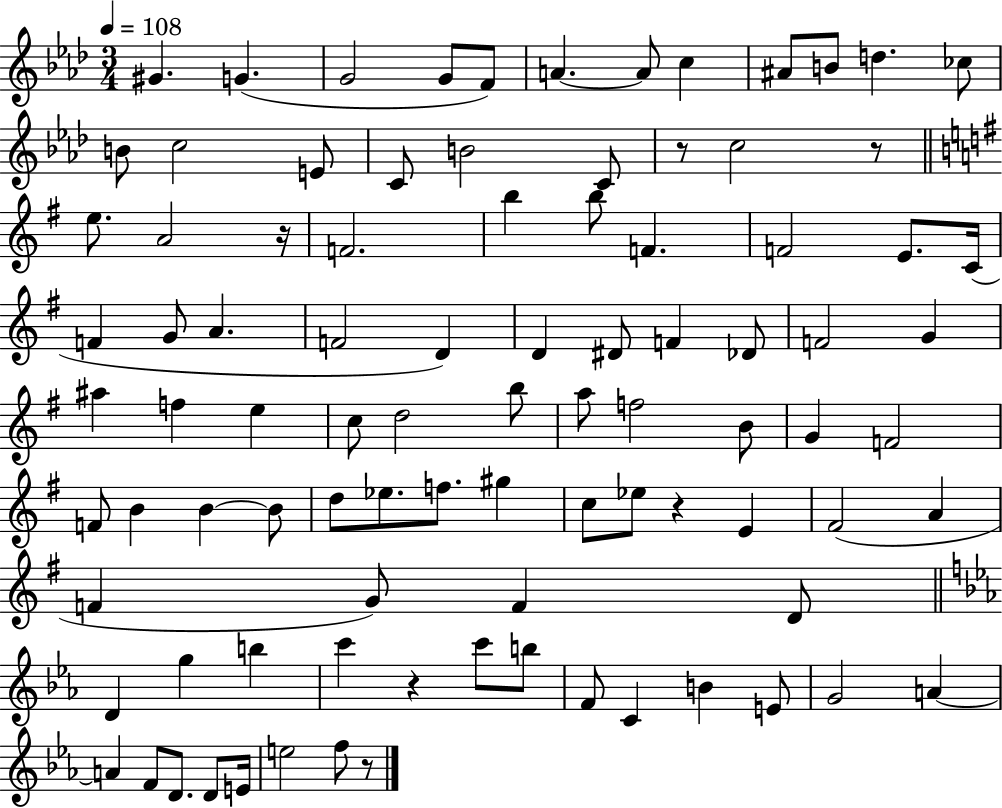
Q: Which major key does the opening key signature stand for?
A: Ab major